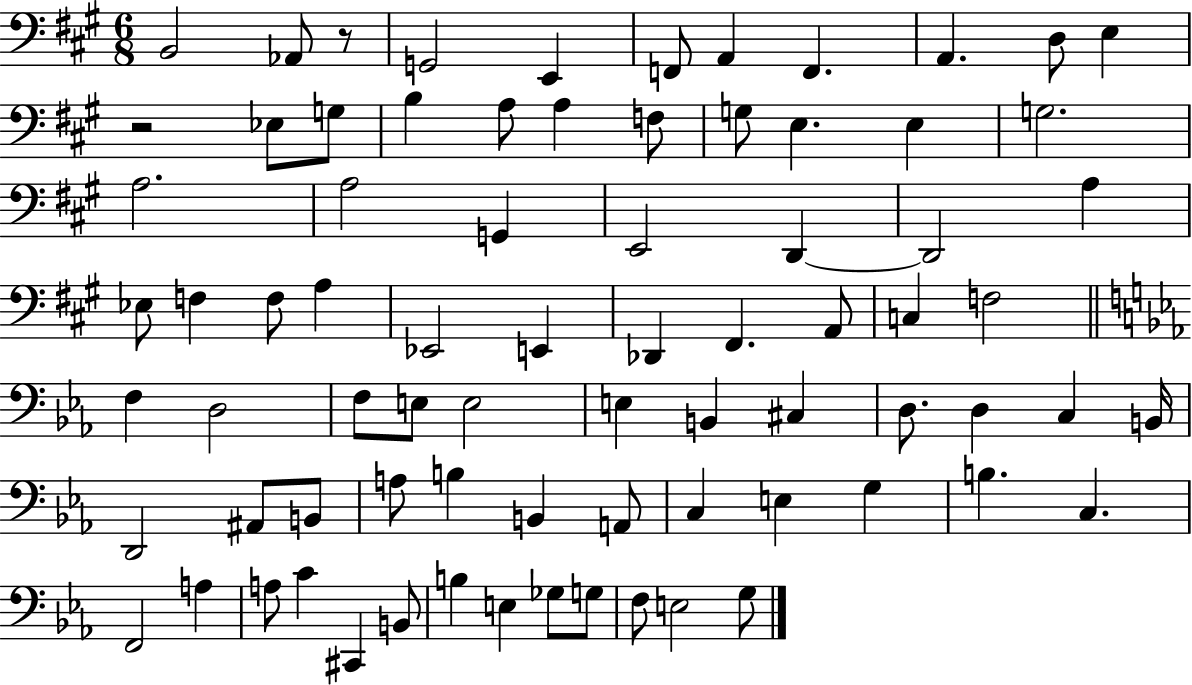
B2/h Ab2/e R/e G2/h E2/q F2/e A2/q F2/q. A2/q. D3/e E3/q R/h Eb3/e G3/e B3/q A3/e A3/q F3/e G3/e E3/q. E3/q G3/h. A3/h. A3/h G2/q E2/h D2/q D2/h A3/q Eb3/e F3/q F3/e A3/q Eb2/h E2/q Db2/q F#2/q. A2/e C3/q F3/h F3/q D3/h F3/e E3/e E3/h E3/q B2/q C#3/q D3/e. D3/q C3/q B2/s D2/h A#2/e B2/e A3/e B3/q B2/q A2/e C3/q E3/q G3/q B3/q. C3/q. F2/h A3/q A3/e C4/q C#2/q B2/e B3/q E3/q Gb3/e G3/e F3/e E3/h G3/e